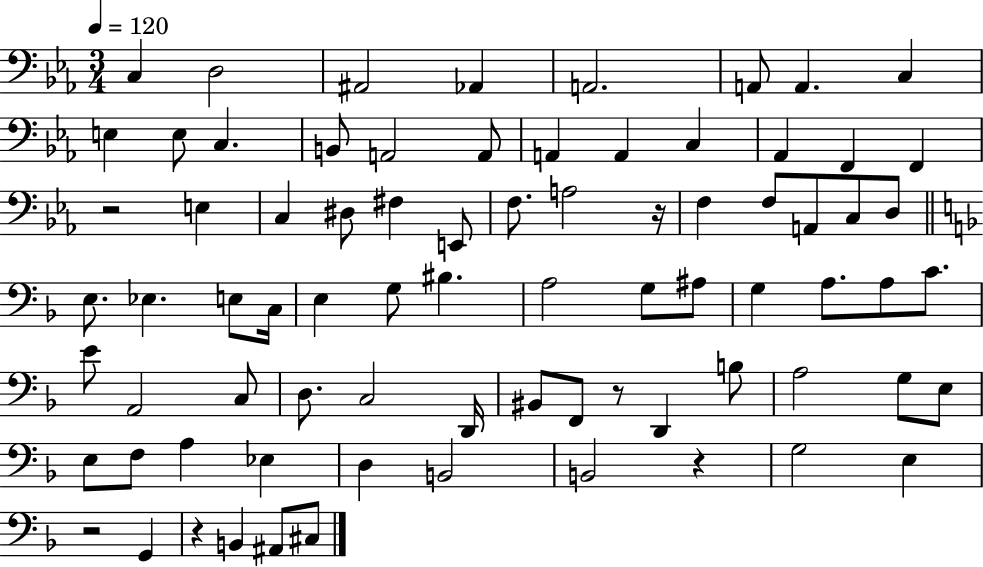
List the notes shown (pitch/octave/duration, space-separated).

C3/q D3/h A#2/h Ab2/q A2/h. A2/e A2/q. C3/q E3/q E3/e C3/q. B2/e A2/h A2/e A2/q A2/q C3/q Ab2/q F2/q F2/q R/h E3/q C3/q D#3/e F#3/q E2/e F3/e. A3/h R/s F3/q F3/e A2/e C3/e D3/e E3/e. Eb3/q. E3/e C3/s E3/q G3/e B#3/q. A3/h G3/e A#3/e G3/q A3/e. A3/e C4/e. E4/e A2/h C3/e D3/e. C3/h D2/s B#2/e F2/e R/e D2/q B3/e A3/h G3/e E3/e E3/e F3/e A3/q Eb3/q D3/q B2/h B2/h R/q G3/h E3/q R/h G2/q R/q B2/q A#2/e C#3/e